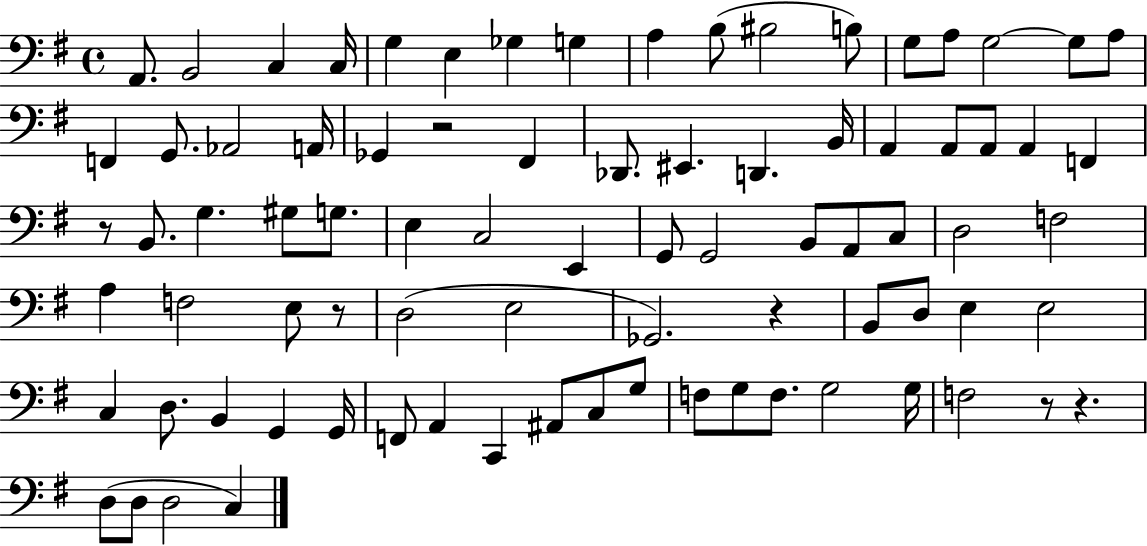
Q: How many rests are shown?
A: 6